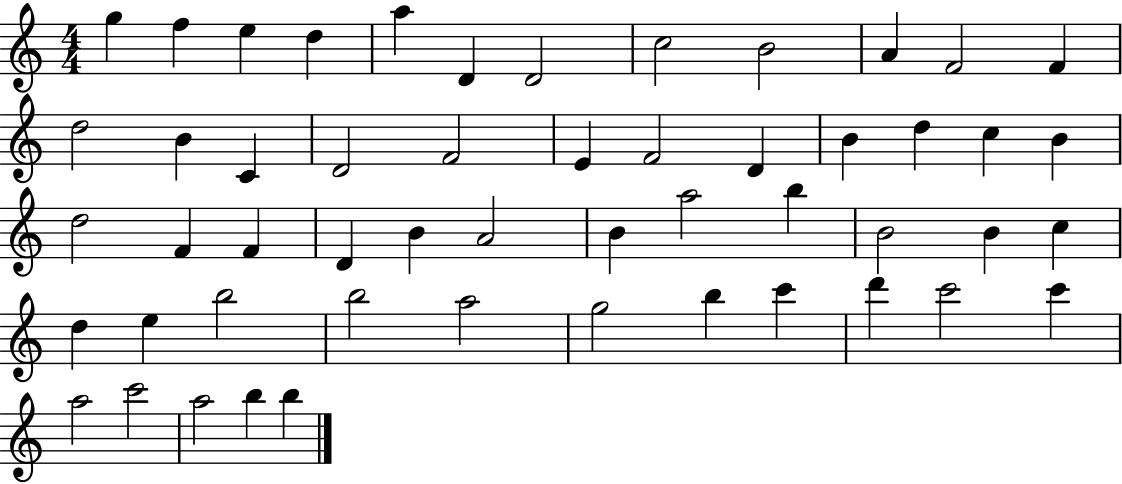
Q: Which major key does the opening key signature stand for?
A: C major